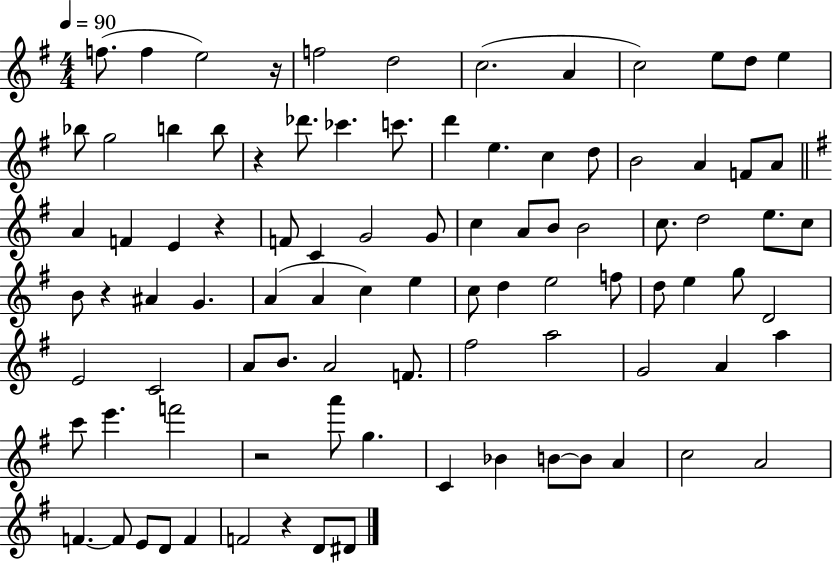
F5/e. F5/q E5/h R/s F5/h D5/h C5/h. A4/q C5/h E5/e D5/e E5/q Bb5/e G5/h B5/q B5/e R/q Db6/e. Cb6/q. C6/e. D6/q E5/q. C5/q D5/e B4/h A4/q F4/e A4/e A4/q F4/q E4/q R/q F4/e C4/q G4/h G4/e C5/q A4/e B4/e B4/h C5/e. D5/h E5/e. C5/e B4/e R/q A#4/q G4/q. A4/q A4/q C5/q E5/q C5/e D5/q E5/h F5/e D5/e E5/q G5/e D4/h E4/h C4/h A4/e B4/e. A4/h F4/e. F#5/h A5/h G4/h A4/q A5/q C6/e E6/q. F6/h R/h A6/e G5/q. C4/q Bb4/q B4/e B4/e A4/q C5/h A4/h F4/q. F4/e E4/e D4/e F4/q F4/h R/q D4/e D#4/e